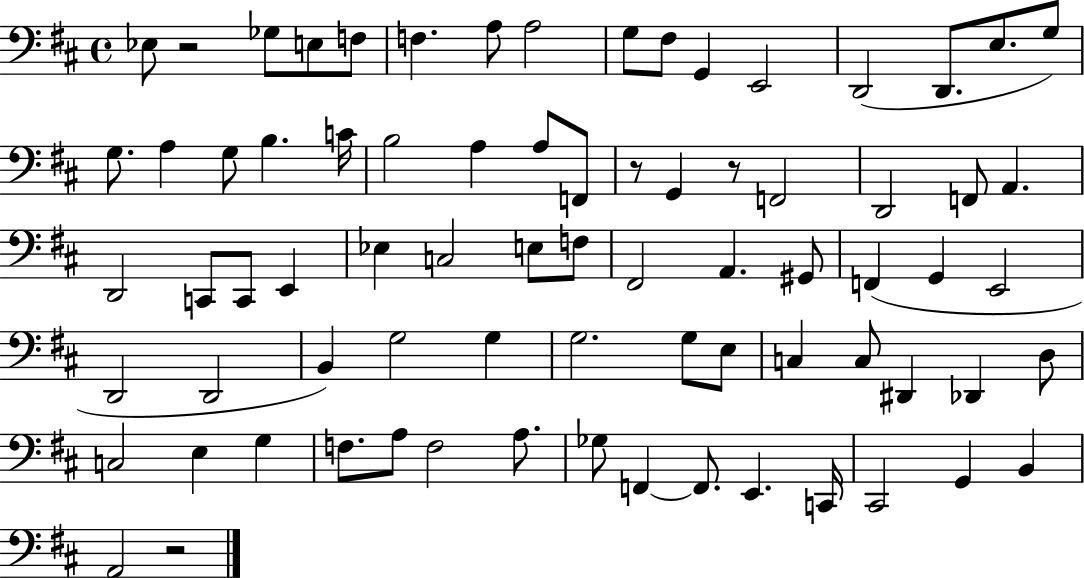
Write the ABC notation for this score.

X:1
T:
M:C
L:1/8
K:D clef=bass
_E, z4 _G, =E, =F, | =F,3 A, A,4 | G, F, G,,2 E,,4 | (D,,4 D,,3/2 E,3/2 G,) |
G,3/2 A,2 G, B,3 =C/2 | B,4 A,2 A, =F,, | z G,,2 z =F,,4 | D,,4 =F,, A,,3 |
D,,4 =C,, =C,, E,,2 | _E,2 =C,4 =E, =F, | F,,4 A,,3 ^G,, | (=F,,2 G,,2 E,,4 |
D,,4 D,,4 | B,,2) G,4 G,2 | G,6 G, E, | =C,2 =C, ^D,,2 _D,,2 =D, |
=C,4 E,2 G,2 | =F,3/2 A, =F,4 A,3/2 | _G, =F,,2- =F,,3/2 E,,3 =C,,/2 | C,,4 G,,2 B,,2 |
A,,4 z4 |]